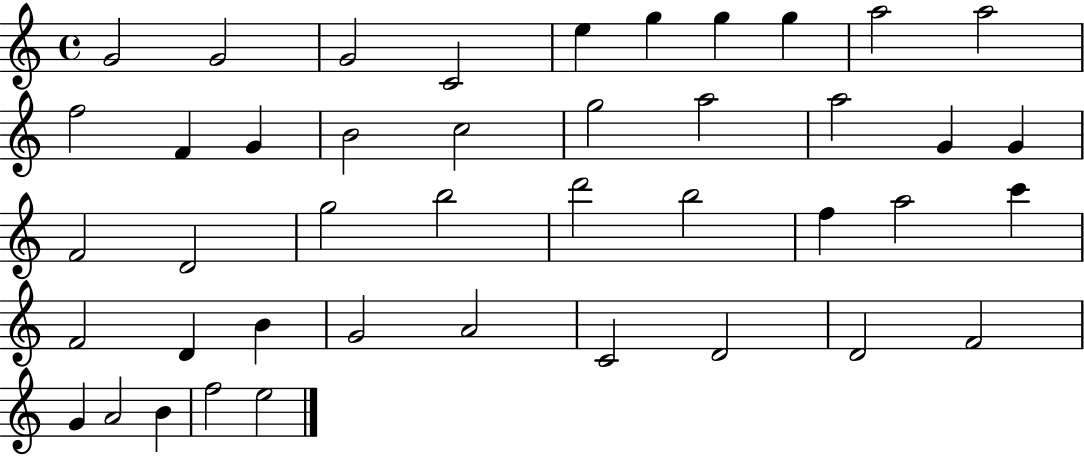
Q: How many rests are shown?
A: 0